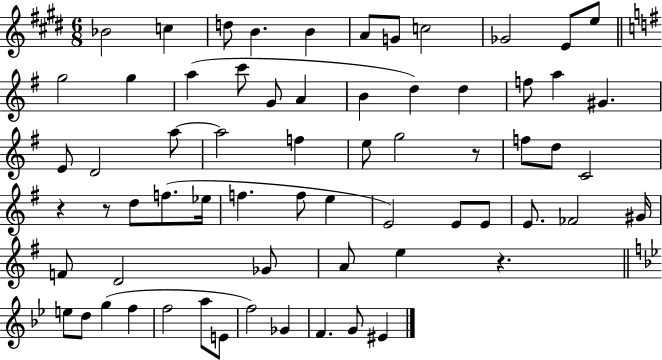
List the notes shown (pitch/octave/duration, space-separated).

Bb4/h C5/q D5/e B4/q. B4/q A4/e G4/e C5/h Gb4/h E4/e E5/e G5/h G5/q A5/q C6/e G4/e A4/q B4/q D5/q D5/q F5/e A5/q G#4/q. E4/e D4/h A5/e A5/h F5/q E5/e G5/h R/e F5/e D5/e C4/h R/q R/e D5/e F5/e. Eb5/s F5/q. F5/e E5/q E4/h E4/e E4/e E4/e. Fb4/h G#4/s F4/e D4/h Gb4/e A4/e E5/q R/q. E5/e D5/e G5/q F5/q F5/h A5/e E4/e F5/h Gb4/q F4/q. G4/e E#4/q